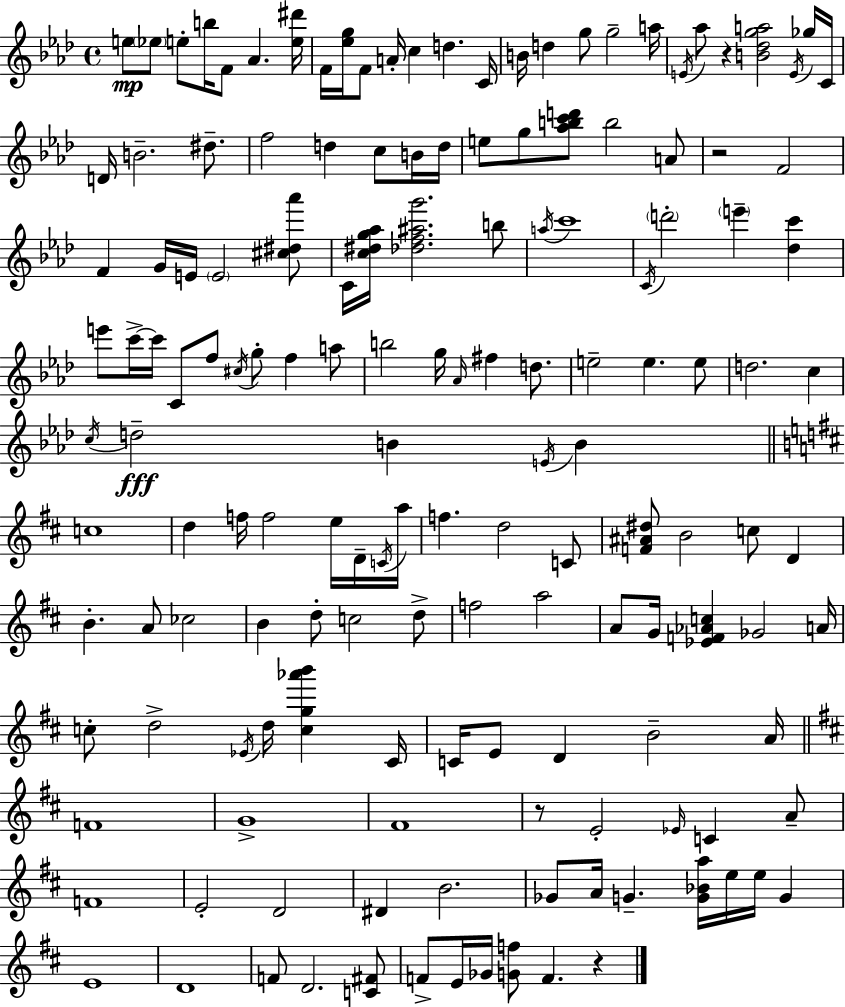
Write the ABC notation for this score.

X:1
T:
M:C
L:1/8
K:Ab
!mp!=e _e .=e =b/2 F A3 [=e^d']/2 | F/2 [eg]/2 F .=A/2 c2 =d3 C/2 | =B/2 =d2 g !tenuto!g4 =a/2 | {/=E/2} a z2 [=Bdg=a]4 {/=E/2} _g/2 C/2 |
=D/2 !tenuto!=B6 !tenuto!^d3/2 | f4 =d2 c =B/2 =d/2 | =e g [a=bc'=d'] =b4 =A | z4 F4 |
F2 G/2 =E/2 =E4 [^c^da'] | C/2 [c^dga]/2 [_df^ag']6 =b | {/=a/2} c'8 | {/C/2} .=d'4 !tenuto!=e'2 [_dc']2 |
=e' !accent!c'/2- c'/2 C f {/^c/2} .g f2 =a | =b4 g/2 {A/2} ^f2 =d3/2 | !tenuto!=e4 =e3 =e | =d6 c2 |
{/c/2} !fff!!tenuto!=d4 =B2 {/=E/2} =B2 ||
K:D
=c8 | d2 =f/2 =f4 e/2 !tenuto!D/2 {/=C/2} a/2 | =f3 d4 =C | [=F^A^d] B4 =c =D2 |
.B3 A _c4 | B2 .d =c4 !accent!d | =f4 a4 | A G/2 [_E=F_A=c]2 _G4 =A/2 |
.=c !accent!d4 {/_E/2} d/2 [=cg_a'b']2 ^C/2 | =C/2 E D2 !tenuto!B4 A/2 ||
K:D
=F8 | !accent!G8 | F8 | z .E4 {_E/2} =C2 !tenuto!A |
=F8 | .E4 D4 | ^D2 B6 | _G A/2 !tenuto!=G3 [=G_Ba]/2 e/2 e/2 =G2 |
E8 | D8 | =F D6 [=C^F] | !accent!=F E/2 _G/2 [=G=f] =F3 z2 |]